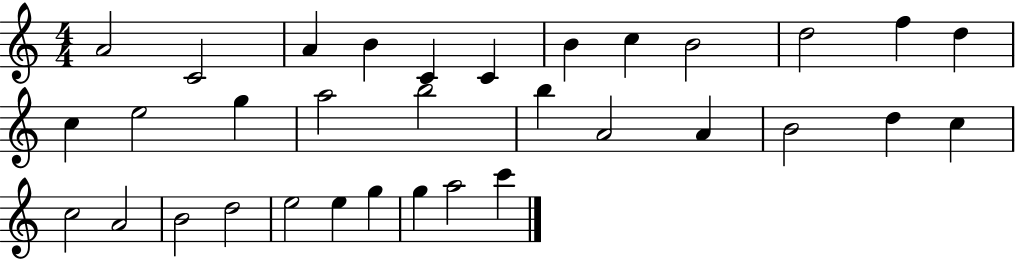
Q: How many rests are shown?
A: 0